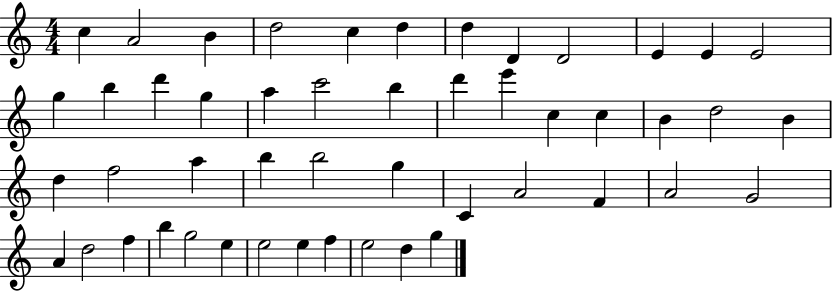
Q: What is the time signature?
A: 4/4